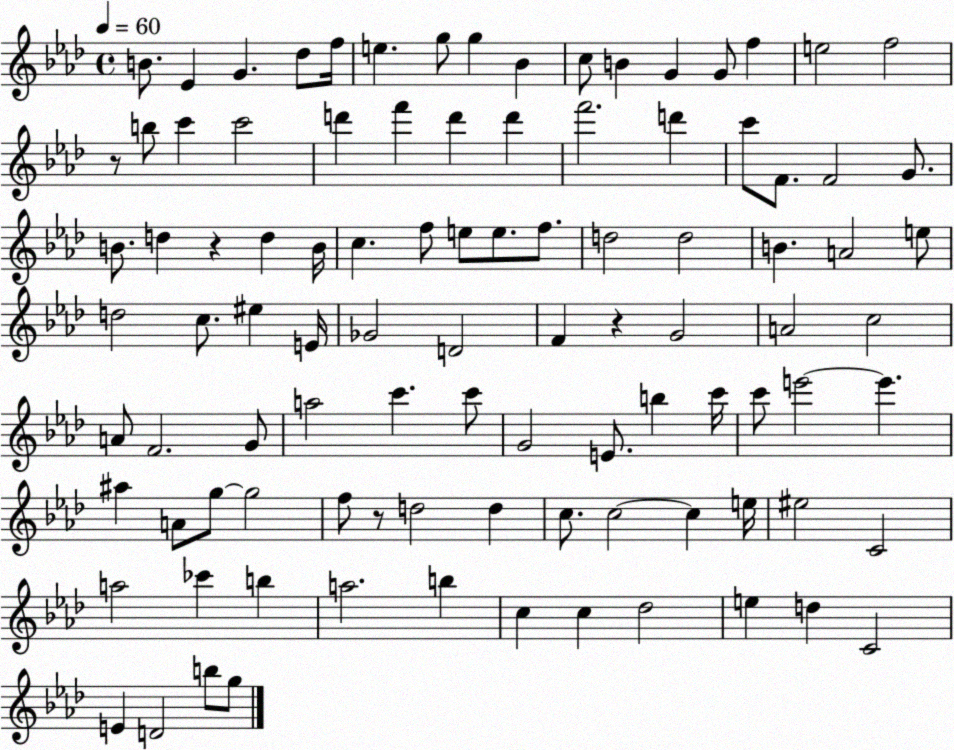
X:1
T:
M:C
L:1/8
Q:1/4=60
K:Ab
=B3/2 E2 G3 d f/2 | =e3 g g2 B2 | c =B2 G2 G f2 | =e4 f4 |
z =b c'2 c'4 | =d'2 f'2 =d'2 =d'2 | f'6 =d'2 | c' F3/2 F4 G3/2 |
=B3/2 =d2 z2 =d2 =B/2 | c3 f =e =e3/2 f3/2 | =d4 =d4 | =B3 =A4 =e |
=d4 c3/2 ^e2 =E/2 | _G4 =D4 | F2 z2 G4 | =A4 c4 |
=A F6 G | =a4 c'3 c' | G4 =E3/2 =b2 c'/2 | c' =e'4- =e'3 |
^a2 =A g- g4 | f z =d4 =d2 | c3/2 c4- c2 =e/2 | ^e4 C4 |
=a4 _c'2 =b2 | =a6 =b2 | c2 c2 d4 | =e2 =d2 C4 |
=E2 =D4 =b g |]